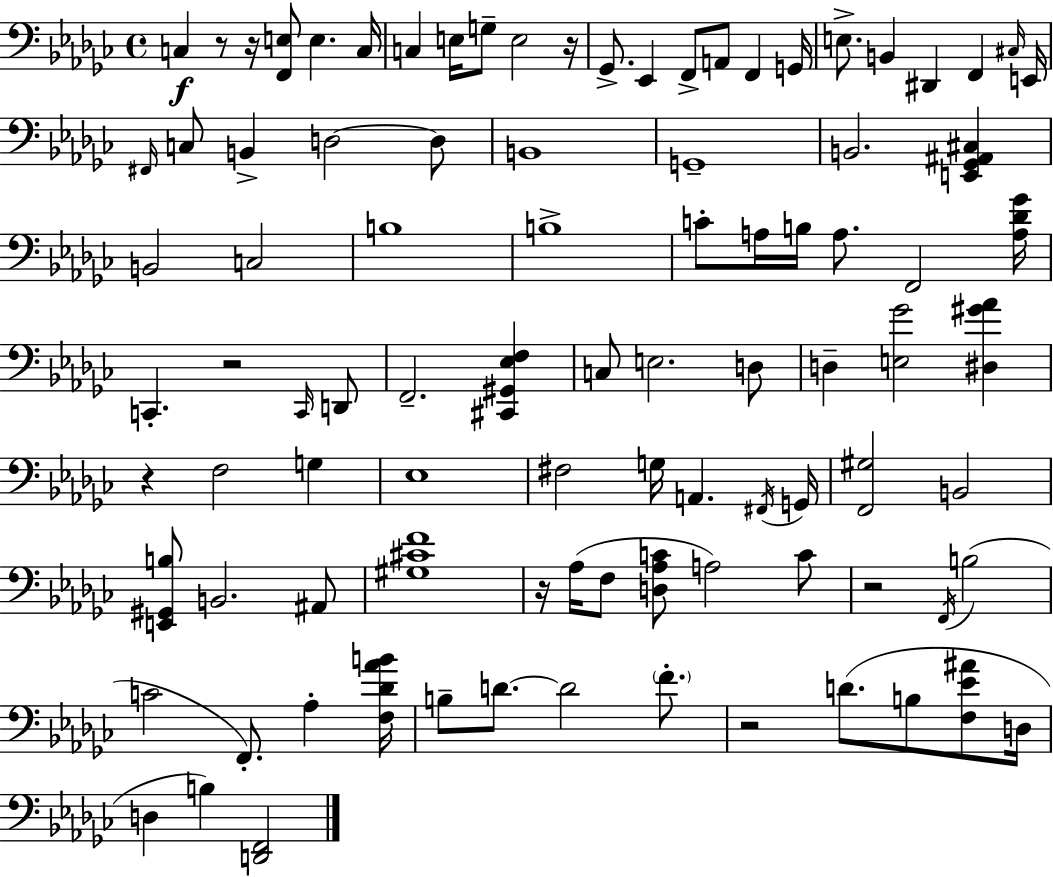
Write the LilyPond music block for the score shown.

{
  \clef bass
  \time 4/4
  \defaultTimeSignature
  \key ees \minor
  c4\f r8 r16 <f, e>8 e4. c16 | c4 e16 g8-- e2 r16 | ges,8.-> ees,4 f,8-> a,8 f,4 g,16 | e8.-> b,4 dis,4 f,4 \grace { cis16 } e,16 | \break \grace { fis,16 } c8 b,4-> d2~ d8 | b,1 | g,1-- | b,2. <e, ges, ais, cis>4 | \break b,2 c2 | b1 | b1-> | c'8-. a16 b16 a8. f,2 <a des' ges'>16 | \break c,4.-. r2 \grace { c,16 } d,8 | f,2.-- <cis, gis, ees f>4 | c8 e2. d8 | d4-- <e ges'>2 <dis gis' aes'>4 | \break r4 f2 g4 | ees1 | fis2 g16 a,4. \acciaccatura { fis,16 } g,16 | <f, gis>2 b,2 | \break <e, gis, b>8 b,2. ais,8 | <gis cis' f'>1 | r16 aes16( f8 <d aes c'>8 a2) c'8 | r2 \acciaccatura { f,16 } b2( | \break c'2 f,8.-.) aes4-. <f des' aes' b'>16 | b8-- d'8.~ d'2 \parenthesize f'8.-. | r2 d'8.( b8 <f ees' ais'>8 d16 | d4 b4) <d, f,>2 | \break \bar "|."
}